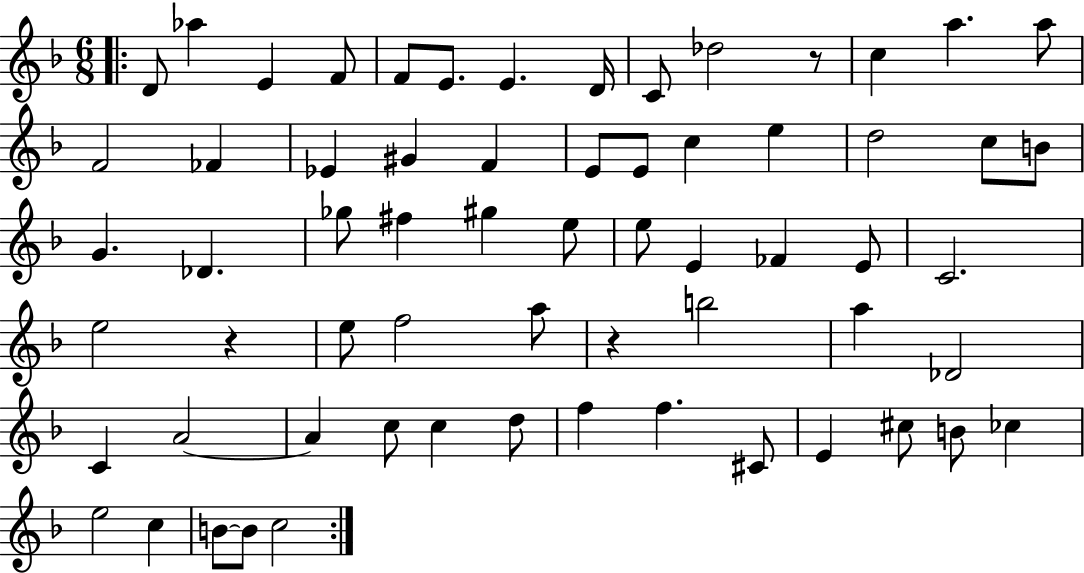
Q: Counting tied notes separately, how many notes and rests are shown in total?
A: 64